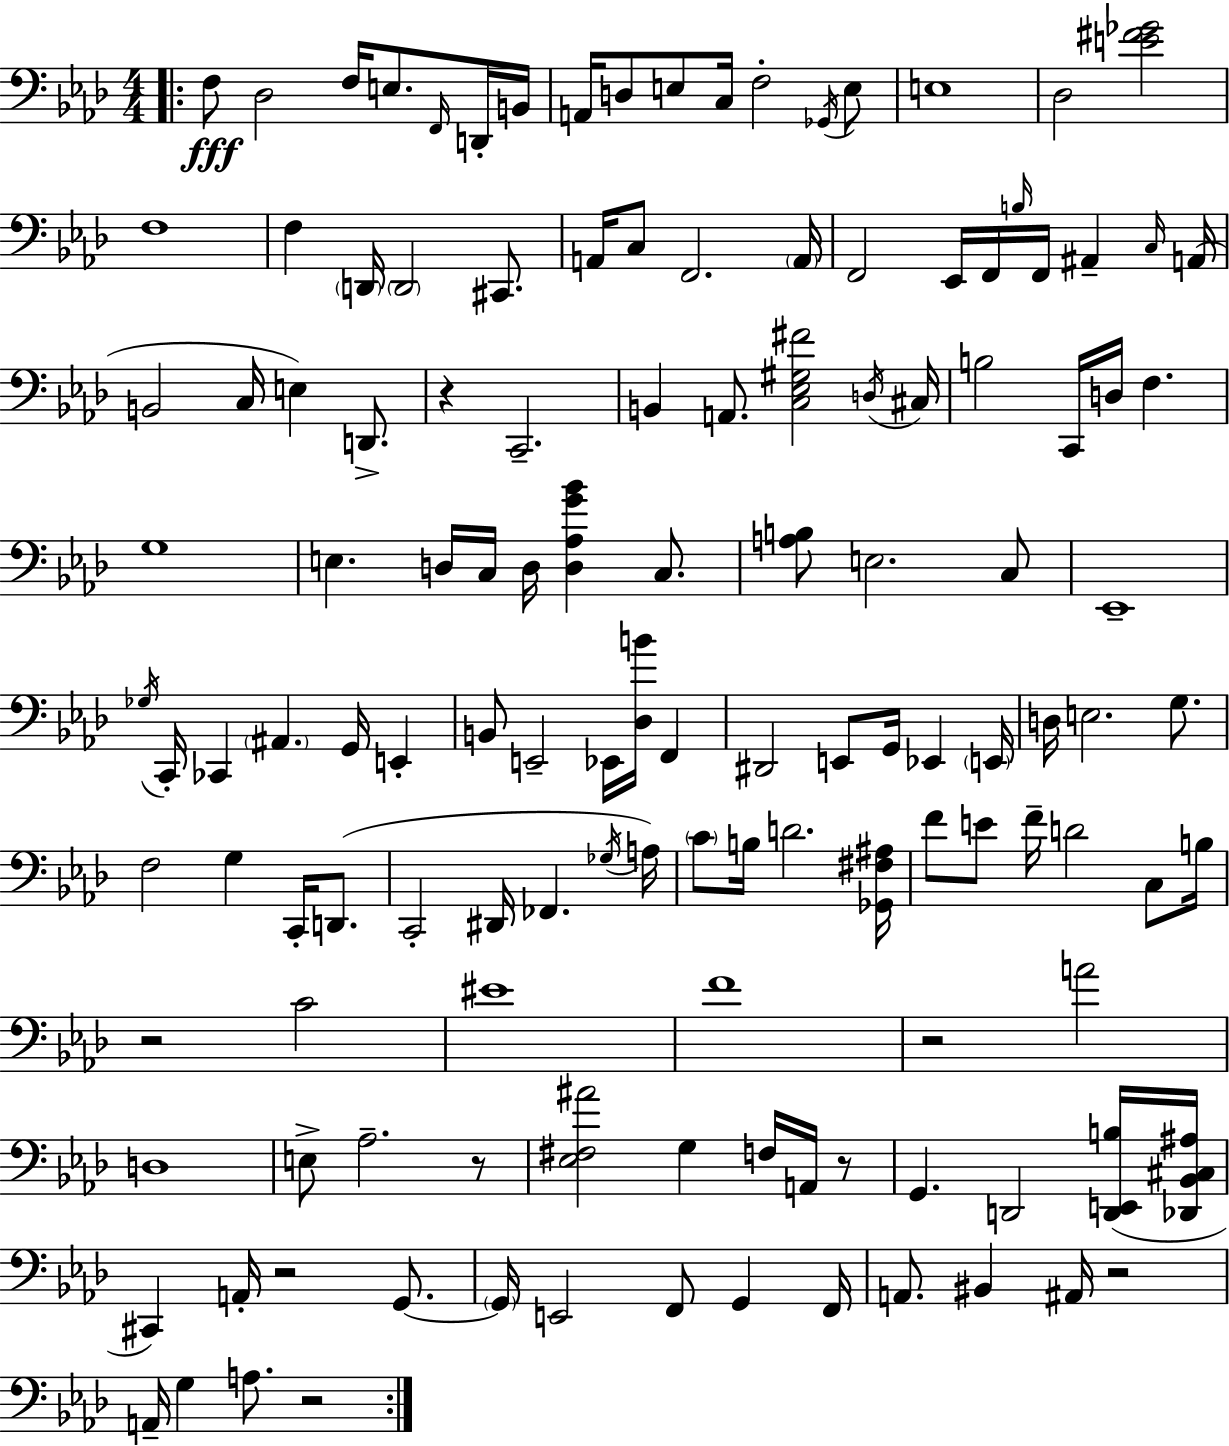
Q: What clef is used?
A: bass